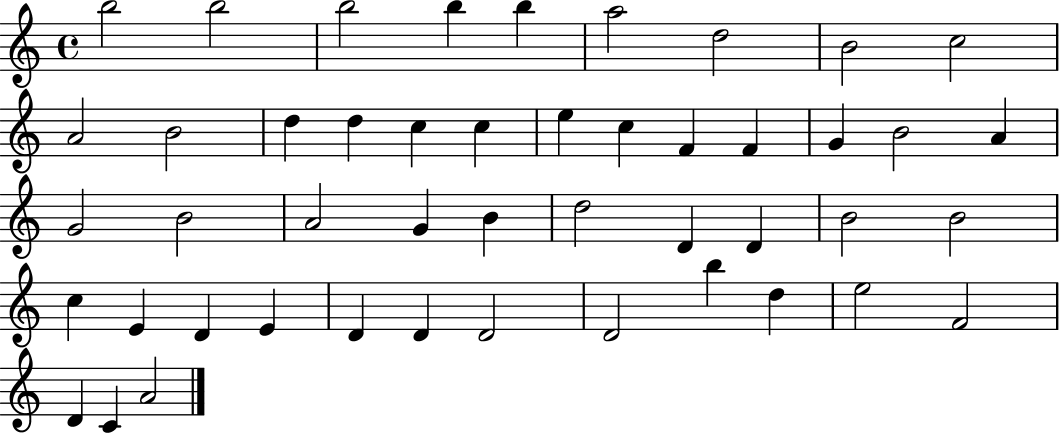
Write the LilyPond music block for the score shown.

{
  \clef treble
  \time 4/4
  \defaultTimeSignature
  \key c \major
  b''2 b''2 | b''2 b''4 b''4 | a''2 d''2 | b'2 c''2 | \break a'2 b'2 | d''4 d''4 c''4 c''4 | e''4 c''4 f'4 f'4 | g'4 b'2 a'4 | \break g'2 b'2 | a'2 g'4 b'4 | d''2 d'4 d'4 | b'2 b'2 | \break c''4 e'4 d'4 e'4 | d'4 d'4 d'2 | d'2 b''4 d''4 | e''2 f'2 | \break d'4 c'4 a'2 | \bar "|."
}